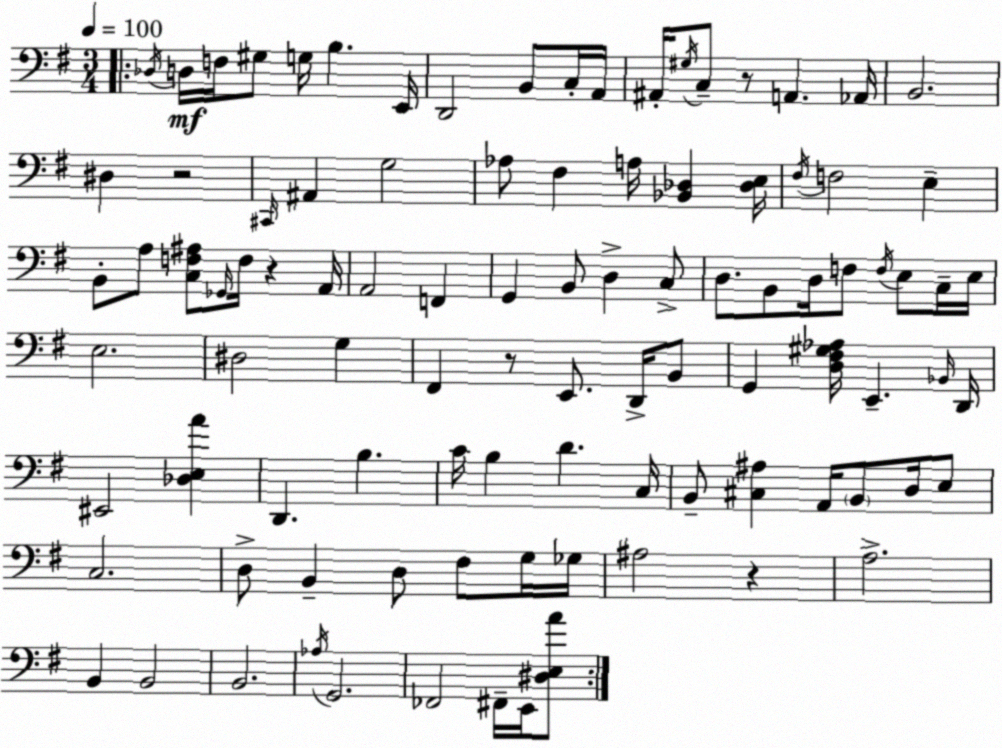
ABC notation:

X:1
T:
M:3/4
L:1/8
Q:1/4=100
K:Em clef=bass
|: {/_D,/2} !mf!=D,/2 =F,/2 ^G, =G,/2 B,3 E,,/2 | D,,4 B,, .C,/2 A,,/2 | .^A,,/2 {/^G,/2} !tenuto!C, z =A,,3 _A,,/2 | B,,6 |
^D,2 z4 | {^C,,/2} ^A,,2 G,4 | _A, F,2 =A,/2 [_B,,_D,]2 [_D,E,]/2 | {/F,/2} =F,4 !tenuto!E,2 |
.B,, A, [C,=F,^A,] {_G,,/2} =F,/2 z2 =A,,/2 | A,,4 =F,,2 | G,,2 B,, !accent!D,2 !accent!C, | D,3/2 B,, D,/2 =F, {/=F,/2} E, !tenuto!C,/2 E,/2 |
E,6 | ^D,4 G,2 | F,,2 z E,,3/2 !accent!D,,/2 B,, | G,,2 [D,F,^G,_A,]/2 !tenuto!E,,3 {_B,,/2} D,,/2 |
^E,,4 [_D,=E,A]2 | D,,3 B,3 | C/2 B,2 D3 C,/2 | !tenuto!B,, [^C,^A,]2 =A,,/2 B,, D,/2 E, |
C,6 | !accent!D, !tenuto!B,,2 D, F, G,/2 _G,/2 | ^A,4 z2 | !accent!A,6 |
B,,2 B,,4 | B,,6 | {/_A,/2} G,,6 | _F,,4 !tenuto!^F,,/2 E,,/2 [^D,E,A] :|